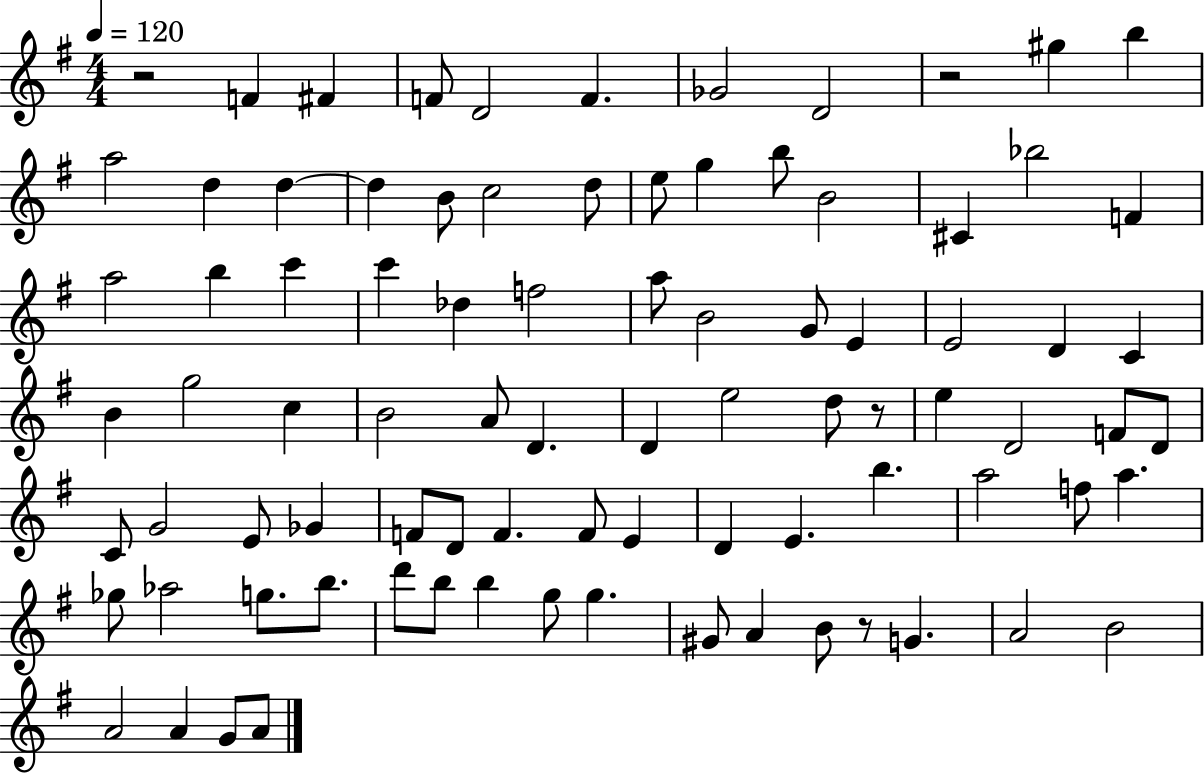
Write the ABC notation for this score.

X:1
T:
M:4/4
L:1/8
Q:1/4=120
K:G
z4 =F2 ^F2 | =F D4 =F3 | _G4 D4 | z4 ^g2 b2 |
a4 d2 d2- | d2 B c4 d | e g2 b B4 | ^C2 _b4 =F2 |
a4 b2 c'2 | c'2 _d2 =f4 | a B4 G E2 | E4 D2 C2 |
B2 g4 c2 | B4 A D3 | D2 e4 d z | e2 D4 =F D |
C G4 E _G2 | =F D =F3 =F E2 | D2 E3 b3 | a4 =f a3 |
_g _a4 =g3/2 b3/2 | d' b b2 g g3 | ^G A2 B z =G3 | A4 B4 |
A4 A2 G A |]